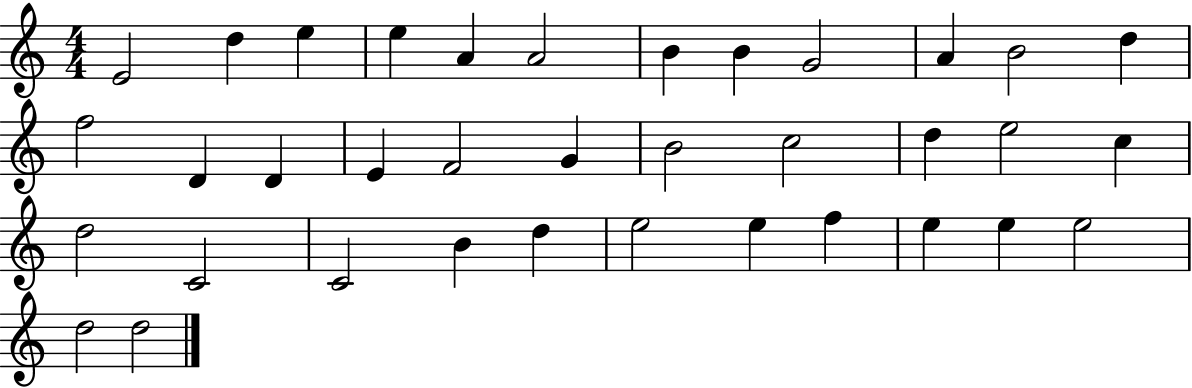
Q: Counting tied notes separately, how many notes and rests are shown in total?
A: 36